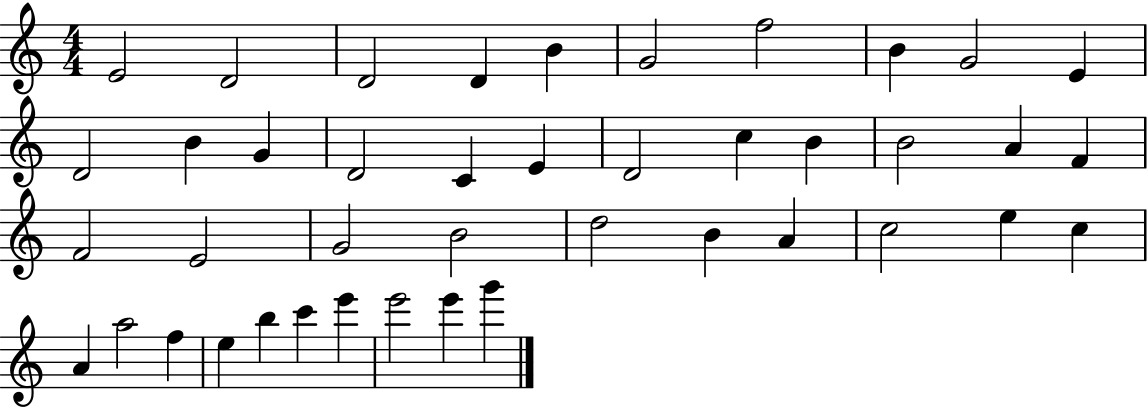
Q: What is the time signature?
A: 4/4